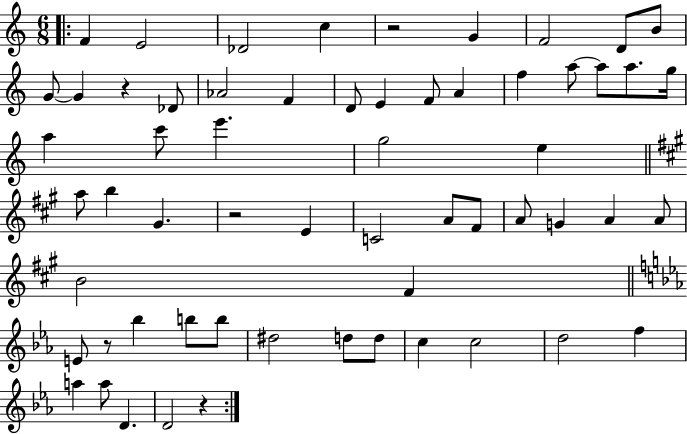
F4/q E4/h Db4/h C5/q R/h G4/q F4/h D4/e B4/e G4/e G4/q R/q Db4/e Ab4/h F4/q D4/e E4/q F4/e A4/q F5/q A5/e A5/e A5/e. G5/s A5/q C6/e E6/q. G5/h E5/q A5/e B5/q G#4/q. R/h E4/q C4/h A4/e F#4/e A4/e G4/q A4/q A4/e B4/h F#4/q E4/e R/e Bb5/q B5/e B5/e D#5/h D5/e D5/e C5/q C5/h D5/h F5/q A5/q A5/e D4/q. D4/h R/q